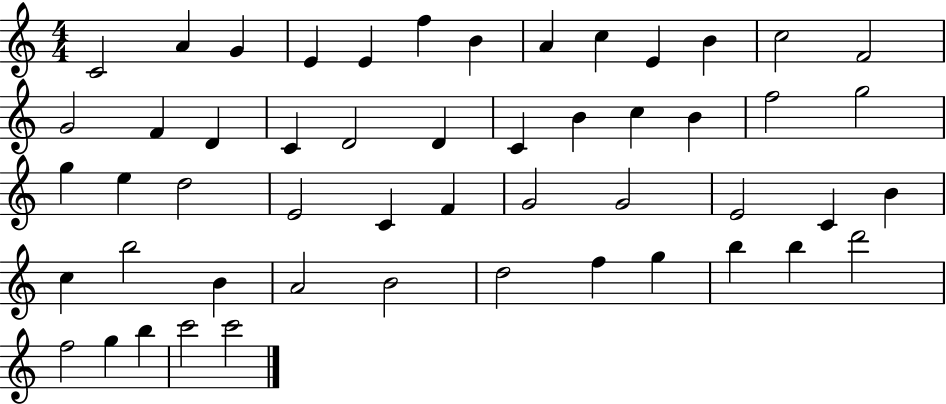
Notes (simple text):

C4/h A4/q G4/q E4/q E4/q F5/q B4/q A4/q C5/q E4/q B4/q C5/h F4/h G4/h F4/q D4/q C4/q D4/h D4/q C4/q B4/q C5/q B4/q F5/h G5/h G5/q E5/q D5/h E4/h C4/q F4/q G4/h G4/h E4/h C4/q B4/q C5/q B5/h B4/q A4/h B4/h D5/h F5/q G5/q B5/q B5/q D6/h F5/h G5/q B5/q C6/h C6/h